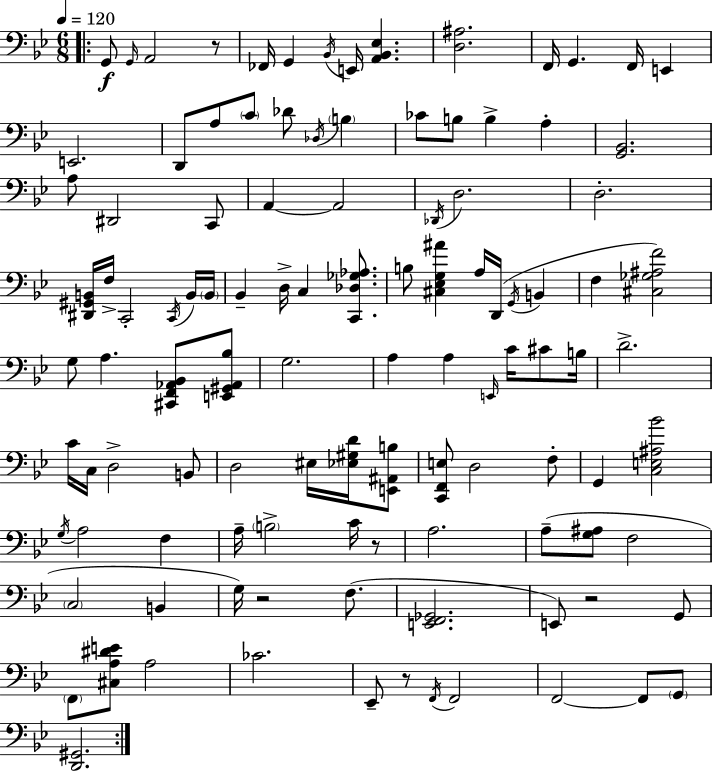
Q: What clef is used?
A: bass